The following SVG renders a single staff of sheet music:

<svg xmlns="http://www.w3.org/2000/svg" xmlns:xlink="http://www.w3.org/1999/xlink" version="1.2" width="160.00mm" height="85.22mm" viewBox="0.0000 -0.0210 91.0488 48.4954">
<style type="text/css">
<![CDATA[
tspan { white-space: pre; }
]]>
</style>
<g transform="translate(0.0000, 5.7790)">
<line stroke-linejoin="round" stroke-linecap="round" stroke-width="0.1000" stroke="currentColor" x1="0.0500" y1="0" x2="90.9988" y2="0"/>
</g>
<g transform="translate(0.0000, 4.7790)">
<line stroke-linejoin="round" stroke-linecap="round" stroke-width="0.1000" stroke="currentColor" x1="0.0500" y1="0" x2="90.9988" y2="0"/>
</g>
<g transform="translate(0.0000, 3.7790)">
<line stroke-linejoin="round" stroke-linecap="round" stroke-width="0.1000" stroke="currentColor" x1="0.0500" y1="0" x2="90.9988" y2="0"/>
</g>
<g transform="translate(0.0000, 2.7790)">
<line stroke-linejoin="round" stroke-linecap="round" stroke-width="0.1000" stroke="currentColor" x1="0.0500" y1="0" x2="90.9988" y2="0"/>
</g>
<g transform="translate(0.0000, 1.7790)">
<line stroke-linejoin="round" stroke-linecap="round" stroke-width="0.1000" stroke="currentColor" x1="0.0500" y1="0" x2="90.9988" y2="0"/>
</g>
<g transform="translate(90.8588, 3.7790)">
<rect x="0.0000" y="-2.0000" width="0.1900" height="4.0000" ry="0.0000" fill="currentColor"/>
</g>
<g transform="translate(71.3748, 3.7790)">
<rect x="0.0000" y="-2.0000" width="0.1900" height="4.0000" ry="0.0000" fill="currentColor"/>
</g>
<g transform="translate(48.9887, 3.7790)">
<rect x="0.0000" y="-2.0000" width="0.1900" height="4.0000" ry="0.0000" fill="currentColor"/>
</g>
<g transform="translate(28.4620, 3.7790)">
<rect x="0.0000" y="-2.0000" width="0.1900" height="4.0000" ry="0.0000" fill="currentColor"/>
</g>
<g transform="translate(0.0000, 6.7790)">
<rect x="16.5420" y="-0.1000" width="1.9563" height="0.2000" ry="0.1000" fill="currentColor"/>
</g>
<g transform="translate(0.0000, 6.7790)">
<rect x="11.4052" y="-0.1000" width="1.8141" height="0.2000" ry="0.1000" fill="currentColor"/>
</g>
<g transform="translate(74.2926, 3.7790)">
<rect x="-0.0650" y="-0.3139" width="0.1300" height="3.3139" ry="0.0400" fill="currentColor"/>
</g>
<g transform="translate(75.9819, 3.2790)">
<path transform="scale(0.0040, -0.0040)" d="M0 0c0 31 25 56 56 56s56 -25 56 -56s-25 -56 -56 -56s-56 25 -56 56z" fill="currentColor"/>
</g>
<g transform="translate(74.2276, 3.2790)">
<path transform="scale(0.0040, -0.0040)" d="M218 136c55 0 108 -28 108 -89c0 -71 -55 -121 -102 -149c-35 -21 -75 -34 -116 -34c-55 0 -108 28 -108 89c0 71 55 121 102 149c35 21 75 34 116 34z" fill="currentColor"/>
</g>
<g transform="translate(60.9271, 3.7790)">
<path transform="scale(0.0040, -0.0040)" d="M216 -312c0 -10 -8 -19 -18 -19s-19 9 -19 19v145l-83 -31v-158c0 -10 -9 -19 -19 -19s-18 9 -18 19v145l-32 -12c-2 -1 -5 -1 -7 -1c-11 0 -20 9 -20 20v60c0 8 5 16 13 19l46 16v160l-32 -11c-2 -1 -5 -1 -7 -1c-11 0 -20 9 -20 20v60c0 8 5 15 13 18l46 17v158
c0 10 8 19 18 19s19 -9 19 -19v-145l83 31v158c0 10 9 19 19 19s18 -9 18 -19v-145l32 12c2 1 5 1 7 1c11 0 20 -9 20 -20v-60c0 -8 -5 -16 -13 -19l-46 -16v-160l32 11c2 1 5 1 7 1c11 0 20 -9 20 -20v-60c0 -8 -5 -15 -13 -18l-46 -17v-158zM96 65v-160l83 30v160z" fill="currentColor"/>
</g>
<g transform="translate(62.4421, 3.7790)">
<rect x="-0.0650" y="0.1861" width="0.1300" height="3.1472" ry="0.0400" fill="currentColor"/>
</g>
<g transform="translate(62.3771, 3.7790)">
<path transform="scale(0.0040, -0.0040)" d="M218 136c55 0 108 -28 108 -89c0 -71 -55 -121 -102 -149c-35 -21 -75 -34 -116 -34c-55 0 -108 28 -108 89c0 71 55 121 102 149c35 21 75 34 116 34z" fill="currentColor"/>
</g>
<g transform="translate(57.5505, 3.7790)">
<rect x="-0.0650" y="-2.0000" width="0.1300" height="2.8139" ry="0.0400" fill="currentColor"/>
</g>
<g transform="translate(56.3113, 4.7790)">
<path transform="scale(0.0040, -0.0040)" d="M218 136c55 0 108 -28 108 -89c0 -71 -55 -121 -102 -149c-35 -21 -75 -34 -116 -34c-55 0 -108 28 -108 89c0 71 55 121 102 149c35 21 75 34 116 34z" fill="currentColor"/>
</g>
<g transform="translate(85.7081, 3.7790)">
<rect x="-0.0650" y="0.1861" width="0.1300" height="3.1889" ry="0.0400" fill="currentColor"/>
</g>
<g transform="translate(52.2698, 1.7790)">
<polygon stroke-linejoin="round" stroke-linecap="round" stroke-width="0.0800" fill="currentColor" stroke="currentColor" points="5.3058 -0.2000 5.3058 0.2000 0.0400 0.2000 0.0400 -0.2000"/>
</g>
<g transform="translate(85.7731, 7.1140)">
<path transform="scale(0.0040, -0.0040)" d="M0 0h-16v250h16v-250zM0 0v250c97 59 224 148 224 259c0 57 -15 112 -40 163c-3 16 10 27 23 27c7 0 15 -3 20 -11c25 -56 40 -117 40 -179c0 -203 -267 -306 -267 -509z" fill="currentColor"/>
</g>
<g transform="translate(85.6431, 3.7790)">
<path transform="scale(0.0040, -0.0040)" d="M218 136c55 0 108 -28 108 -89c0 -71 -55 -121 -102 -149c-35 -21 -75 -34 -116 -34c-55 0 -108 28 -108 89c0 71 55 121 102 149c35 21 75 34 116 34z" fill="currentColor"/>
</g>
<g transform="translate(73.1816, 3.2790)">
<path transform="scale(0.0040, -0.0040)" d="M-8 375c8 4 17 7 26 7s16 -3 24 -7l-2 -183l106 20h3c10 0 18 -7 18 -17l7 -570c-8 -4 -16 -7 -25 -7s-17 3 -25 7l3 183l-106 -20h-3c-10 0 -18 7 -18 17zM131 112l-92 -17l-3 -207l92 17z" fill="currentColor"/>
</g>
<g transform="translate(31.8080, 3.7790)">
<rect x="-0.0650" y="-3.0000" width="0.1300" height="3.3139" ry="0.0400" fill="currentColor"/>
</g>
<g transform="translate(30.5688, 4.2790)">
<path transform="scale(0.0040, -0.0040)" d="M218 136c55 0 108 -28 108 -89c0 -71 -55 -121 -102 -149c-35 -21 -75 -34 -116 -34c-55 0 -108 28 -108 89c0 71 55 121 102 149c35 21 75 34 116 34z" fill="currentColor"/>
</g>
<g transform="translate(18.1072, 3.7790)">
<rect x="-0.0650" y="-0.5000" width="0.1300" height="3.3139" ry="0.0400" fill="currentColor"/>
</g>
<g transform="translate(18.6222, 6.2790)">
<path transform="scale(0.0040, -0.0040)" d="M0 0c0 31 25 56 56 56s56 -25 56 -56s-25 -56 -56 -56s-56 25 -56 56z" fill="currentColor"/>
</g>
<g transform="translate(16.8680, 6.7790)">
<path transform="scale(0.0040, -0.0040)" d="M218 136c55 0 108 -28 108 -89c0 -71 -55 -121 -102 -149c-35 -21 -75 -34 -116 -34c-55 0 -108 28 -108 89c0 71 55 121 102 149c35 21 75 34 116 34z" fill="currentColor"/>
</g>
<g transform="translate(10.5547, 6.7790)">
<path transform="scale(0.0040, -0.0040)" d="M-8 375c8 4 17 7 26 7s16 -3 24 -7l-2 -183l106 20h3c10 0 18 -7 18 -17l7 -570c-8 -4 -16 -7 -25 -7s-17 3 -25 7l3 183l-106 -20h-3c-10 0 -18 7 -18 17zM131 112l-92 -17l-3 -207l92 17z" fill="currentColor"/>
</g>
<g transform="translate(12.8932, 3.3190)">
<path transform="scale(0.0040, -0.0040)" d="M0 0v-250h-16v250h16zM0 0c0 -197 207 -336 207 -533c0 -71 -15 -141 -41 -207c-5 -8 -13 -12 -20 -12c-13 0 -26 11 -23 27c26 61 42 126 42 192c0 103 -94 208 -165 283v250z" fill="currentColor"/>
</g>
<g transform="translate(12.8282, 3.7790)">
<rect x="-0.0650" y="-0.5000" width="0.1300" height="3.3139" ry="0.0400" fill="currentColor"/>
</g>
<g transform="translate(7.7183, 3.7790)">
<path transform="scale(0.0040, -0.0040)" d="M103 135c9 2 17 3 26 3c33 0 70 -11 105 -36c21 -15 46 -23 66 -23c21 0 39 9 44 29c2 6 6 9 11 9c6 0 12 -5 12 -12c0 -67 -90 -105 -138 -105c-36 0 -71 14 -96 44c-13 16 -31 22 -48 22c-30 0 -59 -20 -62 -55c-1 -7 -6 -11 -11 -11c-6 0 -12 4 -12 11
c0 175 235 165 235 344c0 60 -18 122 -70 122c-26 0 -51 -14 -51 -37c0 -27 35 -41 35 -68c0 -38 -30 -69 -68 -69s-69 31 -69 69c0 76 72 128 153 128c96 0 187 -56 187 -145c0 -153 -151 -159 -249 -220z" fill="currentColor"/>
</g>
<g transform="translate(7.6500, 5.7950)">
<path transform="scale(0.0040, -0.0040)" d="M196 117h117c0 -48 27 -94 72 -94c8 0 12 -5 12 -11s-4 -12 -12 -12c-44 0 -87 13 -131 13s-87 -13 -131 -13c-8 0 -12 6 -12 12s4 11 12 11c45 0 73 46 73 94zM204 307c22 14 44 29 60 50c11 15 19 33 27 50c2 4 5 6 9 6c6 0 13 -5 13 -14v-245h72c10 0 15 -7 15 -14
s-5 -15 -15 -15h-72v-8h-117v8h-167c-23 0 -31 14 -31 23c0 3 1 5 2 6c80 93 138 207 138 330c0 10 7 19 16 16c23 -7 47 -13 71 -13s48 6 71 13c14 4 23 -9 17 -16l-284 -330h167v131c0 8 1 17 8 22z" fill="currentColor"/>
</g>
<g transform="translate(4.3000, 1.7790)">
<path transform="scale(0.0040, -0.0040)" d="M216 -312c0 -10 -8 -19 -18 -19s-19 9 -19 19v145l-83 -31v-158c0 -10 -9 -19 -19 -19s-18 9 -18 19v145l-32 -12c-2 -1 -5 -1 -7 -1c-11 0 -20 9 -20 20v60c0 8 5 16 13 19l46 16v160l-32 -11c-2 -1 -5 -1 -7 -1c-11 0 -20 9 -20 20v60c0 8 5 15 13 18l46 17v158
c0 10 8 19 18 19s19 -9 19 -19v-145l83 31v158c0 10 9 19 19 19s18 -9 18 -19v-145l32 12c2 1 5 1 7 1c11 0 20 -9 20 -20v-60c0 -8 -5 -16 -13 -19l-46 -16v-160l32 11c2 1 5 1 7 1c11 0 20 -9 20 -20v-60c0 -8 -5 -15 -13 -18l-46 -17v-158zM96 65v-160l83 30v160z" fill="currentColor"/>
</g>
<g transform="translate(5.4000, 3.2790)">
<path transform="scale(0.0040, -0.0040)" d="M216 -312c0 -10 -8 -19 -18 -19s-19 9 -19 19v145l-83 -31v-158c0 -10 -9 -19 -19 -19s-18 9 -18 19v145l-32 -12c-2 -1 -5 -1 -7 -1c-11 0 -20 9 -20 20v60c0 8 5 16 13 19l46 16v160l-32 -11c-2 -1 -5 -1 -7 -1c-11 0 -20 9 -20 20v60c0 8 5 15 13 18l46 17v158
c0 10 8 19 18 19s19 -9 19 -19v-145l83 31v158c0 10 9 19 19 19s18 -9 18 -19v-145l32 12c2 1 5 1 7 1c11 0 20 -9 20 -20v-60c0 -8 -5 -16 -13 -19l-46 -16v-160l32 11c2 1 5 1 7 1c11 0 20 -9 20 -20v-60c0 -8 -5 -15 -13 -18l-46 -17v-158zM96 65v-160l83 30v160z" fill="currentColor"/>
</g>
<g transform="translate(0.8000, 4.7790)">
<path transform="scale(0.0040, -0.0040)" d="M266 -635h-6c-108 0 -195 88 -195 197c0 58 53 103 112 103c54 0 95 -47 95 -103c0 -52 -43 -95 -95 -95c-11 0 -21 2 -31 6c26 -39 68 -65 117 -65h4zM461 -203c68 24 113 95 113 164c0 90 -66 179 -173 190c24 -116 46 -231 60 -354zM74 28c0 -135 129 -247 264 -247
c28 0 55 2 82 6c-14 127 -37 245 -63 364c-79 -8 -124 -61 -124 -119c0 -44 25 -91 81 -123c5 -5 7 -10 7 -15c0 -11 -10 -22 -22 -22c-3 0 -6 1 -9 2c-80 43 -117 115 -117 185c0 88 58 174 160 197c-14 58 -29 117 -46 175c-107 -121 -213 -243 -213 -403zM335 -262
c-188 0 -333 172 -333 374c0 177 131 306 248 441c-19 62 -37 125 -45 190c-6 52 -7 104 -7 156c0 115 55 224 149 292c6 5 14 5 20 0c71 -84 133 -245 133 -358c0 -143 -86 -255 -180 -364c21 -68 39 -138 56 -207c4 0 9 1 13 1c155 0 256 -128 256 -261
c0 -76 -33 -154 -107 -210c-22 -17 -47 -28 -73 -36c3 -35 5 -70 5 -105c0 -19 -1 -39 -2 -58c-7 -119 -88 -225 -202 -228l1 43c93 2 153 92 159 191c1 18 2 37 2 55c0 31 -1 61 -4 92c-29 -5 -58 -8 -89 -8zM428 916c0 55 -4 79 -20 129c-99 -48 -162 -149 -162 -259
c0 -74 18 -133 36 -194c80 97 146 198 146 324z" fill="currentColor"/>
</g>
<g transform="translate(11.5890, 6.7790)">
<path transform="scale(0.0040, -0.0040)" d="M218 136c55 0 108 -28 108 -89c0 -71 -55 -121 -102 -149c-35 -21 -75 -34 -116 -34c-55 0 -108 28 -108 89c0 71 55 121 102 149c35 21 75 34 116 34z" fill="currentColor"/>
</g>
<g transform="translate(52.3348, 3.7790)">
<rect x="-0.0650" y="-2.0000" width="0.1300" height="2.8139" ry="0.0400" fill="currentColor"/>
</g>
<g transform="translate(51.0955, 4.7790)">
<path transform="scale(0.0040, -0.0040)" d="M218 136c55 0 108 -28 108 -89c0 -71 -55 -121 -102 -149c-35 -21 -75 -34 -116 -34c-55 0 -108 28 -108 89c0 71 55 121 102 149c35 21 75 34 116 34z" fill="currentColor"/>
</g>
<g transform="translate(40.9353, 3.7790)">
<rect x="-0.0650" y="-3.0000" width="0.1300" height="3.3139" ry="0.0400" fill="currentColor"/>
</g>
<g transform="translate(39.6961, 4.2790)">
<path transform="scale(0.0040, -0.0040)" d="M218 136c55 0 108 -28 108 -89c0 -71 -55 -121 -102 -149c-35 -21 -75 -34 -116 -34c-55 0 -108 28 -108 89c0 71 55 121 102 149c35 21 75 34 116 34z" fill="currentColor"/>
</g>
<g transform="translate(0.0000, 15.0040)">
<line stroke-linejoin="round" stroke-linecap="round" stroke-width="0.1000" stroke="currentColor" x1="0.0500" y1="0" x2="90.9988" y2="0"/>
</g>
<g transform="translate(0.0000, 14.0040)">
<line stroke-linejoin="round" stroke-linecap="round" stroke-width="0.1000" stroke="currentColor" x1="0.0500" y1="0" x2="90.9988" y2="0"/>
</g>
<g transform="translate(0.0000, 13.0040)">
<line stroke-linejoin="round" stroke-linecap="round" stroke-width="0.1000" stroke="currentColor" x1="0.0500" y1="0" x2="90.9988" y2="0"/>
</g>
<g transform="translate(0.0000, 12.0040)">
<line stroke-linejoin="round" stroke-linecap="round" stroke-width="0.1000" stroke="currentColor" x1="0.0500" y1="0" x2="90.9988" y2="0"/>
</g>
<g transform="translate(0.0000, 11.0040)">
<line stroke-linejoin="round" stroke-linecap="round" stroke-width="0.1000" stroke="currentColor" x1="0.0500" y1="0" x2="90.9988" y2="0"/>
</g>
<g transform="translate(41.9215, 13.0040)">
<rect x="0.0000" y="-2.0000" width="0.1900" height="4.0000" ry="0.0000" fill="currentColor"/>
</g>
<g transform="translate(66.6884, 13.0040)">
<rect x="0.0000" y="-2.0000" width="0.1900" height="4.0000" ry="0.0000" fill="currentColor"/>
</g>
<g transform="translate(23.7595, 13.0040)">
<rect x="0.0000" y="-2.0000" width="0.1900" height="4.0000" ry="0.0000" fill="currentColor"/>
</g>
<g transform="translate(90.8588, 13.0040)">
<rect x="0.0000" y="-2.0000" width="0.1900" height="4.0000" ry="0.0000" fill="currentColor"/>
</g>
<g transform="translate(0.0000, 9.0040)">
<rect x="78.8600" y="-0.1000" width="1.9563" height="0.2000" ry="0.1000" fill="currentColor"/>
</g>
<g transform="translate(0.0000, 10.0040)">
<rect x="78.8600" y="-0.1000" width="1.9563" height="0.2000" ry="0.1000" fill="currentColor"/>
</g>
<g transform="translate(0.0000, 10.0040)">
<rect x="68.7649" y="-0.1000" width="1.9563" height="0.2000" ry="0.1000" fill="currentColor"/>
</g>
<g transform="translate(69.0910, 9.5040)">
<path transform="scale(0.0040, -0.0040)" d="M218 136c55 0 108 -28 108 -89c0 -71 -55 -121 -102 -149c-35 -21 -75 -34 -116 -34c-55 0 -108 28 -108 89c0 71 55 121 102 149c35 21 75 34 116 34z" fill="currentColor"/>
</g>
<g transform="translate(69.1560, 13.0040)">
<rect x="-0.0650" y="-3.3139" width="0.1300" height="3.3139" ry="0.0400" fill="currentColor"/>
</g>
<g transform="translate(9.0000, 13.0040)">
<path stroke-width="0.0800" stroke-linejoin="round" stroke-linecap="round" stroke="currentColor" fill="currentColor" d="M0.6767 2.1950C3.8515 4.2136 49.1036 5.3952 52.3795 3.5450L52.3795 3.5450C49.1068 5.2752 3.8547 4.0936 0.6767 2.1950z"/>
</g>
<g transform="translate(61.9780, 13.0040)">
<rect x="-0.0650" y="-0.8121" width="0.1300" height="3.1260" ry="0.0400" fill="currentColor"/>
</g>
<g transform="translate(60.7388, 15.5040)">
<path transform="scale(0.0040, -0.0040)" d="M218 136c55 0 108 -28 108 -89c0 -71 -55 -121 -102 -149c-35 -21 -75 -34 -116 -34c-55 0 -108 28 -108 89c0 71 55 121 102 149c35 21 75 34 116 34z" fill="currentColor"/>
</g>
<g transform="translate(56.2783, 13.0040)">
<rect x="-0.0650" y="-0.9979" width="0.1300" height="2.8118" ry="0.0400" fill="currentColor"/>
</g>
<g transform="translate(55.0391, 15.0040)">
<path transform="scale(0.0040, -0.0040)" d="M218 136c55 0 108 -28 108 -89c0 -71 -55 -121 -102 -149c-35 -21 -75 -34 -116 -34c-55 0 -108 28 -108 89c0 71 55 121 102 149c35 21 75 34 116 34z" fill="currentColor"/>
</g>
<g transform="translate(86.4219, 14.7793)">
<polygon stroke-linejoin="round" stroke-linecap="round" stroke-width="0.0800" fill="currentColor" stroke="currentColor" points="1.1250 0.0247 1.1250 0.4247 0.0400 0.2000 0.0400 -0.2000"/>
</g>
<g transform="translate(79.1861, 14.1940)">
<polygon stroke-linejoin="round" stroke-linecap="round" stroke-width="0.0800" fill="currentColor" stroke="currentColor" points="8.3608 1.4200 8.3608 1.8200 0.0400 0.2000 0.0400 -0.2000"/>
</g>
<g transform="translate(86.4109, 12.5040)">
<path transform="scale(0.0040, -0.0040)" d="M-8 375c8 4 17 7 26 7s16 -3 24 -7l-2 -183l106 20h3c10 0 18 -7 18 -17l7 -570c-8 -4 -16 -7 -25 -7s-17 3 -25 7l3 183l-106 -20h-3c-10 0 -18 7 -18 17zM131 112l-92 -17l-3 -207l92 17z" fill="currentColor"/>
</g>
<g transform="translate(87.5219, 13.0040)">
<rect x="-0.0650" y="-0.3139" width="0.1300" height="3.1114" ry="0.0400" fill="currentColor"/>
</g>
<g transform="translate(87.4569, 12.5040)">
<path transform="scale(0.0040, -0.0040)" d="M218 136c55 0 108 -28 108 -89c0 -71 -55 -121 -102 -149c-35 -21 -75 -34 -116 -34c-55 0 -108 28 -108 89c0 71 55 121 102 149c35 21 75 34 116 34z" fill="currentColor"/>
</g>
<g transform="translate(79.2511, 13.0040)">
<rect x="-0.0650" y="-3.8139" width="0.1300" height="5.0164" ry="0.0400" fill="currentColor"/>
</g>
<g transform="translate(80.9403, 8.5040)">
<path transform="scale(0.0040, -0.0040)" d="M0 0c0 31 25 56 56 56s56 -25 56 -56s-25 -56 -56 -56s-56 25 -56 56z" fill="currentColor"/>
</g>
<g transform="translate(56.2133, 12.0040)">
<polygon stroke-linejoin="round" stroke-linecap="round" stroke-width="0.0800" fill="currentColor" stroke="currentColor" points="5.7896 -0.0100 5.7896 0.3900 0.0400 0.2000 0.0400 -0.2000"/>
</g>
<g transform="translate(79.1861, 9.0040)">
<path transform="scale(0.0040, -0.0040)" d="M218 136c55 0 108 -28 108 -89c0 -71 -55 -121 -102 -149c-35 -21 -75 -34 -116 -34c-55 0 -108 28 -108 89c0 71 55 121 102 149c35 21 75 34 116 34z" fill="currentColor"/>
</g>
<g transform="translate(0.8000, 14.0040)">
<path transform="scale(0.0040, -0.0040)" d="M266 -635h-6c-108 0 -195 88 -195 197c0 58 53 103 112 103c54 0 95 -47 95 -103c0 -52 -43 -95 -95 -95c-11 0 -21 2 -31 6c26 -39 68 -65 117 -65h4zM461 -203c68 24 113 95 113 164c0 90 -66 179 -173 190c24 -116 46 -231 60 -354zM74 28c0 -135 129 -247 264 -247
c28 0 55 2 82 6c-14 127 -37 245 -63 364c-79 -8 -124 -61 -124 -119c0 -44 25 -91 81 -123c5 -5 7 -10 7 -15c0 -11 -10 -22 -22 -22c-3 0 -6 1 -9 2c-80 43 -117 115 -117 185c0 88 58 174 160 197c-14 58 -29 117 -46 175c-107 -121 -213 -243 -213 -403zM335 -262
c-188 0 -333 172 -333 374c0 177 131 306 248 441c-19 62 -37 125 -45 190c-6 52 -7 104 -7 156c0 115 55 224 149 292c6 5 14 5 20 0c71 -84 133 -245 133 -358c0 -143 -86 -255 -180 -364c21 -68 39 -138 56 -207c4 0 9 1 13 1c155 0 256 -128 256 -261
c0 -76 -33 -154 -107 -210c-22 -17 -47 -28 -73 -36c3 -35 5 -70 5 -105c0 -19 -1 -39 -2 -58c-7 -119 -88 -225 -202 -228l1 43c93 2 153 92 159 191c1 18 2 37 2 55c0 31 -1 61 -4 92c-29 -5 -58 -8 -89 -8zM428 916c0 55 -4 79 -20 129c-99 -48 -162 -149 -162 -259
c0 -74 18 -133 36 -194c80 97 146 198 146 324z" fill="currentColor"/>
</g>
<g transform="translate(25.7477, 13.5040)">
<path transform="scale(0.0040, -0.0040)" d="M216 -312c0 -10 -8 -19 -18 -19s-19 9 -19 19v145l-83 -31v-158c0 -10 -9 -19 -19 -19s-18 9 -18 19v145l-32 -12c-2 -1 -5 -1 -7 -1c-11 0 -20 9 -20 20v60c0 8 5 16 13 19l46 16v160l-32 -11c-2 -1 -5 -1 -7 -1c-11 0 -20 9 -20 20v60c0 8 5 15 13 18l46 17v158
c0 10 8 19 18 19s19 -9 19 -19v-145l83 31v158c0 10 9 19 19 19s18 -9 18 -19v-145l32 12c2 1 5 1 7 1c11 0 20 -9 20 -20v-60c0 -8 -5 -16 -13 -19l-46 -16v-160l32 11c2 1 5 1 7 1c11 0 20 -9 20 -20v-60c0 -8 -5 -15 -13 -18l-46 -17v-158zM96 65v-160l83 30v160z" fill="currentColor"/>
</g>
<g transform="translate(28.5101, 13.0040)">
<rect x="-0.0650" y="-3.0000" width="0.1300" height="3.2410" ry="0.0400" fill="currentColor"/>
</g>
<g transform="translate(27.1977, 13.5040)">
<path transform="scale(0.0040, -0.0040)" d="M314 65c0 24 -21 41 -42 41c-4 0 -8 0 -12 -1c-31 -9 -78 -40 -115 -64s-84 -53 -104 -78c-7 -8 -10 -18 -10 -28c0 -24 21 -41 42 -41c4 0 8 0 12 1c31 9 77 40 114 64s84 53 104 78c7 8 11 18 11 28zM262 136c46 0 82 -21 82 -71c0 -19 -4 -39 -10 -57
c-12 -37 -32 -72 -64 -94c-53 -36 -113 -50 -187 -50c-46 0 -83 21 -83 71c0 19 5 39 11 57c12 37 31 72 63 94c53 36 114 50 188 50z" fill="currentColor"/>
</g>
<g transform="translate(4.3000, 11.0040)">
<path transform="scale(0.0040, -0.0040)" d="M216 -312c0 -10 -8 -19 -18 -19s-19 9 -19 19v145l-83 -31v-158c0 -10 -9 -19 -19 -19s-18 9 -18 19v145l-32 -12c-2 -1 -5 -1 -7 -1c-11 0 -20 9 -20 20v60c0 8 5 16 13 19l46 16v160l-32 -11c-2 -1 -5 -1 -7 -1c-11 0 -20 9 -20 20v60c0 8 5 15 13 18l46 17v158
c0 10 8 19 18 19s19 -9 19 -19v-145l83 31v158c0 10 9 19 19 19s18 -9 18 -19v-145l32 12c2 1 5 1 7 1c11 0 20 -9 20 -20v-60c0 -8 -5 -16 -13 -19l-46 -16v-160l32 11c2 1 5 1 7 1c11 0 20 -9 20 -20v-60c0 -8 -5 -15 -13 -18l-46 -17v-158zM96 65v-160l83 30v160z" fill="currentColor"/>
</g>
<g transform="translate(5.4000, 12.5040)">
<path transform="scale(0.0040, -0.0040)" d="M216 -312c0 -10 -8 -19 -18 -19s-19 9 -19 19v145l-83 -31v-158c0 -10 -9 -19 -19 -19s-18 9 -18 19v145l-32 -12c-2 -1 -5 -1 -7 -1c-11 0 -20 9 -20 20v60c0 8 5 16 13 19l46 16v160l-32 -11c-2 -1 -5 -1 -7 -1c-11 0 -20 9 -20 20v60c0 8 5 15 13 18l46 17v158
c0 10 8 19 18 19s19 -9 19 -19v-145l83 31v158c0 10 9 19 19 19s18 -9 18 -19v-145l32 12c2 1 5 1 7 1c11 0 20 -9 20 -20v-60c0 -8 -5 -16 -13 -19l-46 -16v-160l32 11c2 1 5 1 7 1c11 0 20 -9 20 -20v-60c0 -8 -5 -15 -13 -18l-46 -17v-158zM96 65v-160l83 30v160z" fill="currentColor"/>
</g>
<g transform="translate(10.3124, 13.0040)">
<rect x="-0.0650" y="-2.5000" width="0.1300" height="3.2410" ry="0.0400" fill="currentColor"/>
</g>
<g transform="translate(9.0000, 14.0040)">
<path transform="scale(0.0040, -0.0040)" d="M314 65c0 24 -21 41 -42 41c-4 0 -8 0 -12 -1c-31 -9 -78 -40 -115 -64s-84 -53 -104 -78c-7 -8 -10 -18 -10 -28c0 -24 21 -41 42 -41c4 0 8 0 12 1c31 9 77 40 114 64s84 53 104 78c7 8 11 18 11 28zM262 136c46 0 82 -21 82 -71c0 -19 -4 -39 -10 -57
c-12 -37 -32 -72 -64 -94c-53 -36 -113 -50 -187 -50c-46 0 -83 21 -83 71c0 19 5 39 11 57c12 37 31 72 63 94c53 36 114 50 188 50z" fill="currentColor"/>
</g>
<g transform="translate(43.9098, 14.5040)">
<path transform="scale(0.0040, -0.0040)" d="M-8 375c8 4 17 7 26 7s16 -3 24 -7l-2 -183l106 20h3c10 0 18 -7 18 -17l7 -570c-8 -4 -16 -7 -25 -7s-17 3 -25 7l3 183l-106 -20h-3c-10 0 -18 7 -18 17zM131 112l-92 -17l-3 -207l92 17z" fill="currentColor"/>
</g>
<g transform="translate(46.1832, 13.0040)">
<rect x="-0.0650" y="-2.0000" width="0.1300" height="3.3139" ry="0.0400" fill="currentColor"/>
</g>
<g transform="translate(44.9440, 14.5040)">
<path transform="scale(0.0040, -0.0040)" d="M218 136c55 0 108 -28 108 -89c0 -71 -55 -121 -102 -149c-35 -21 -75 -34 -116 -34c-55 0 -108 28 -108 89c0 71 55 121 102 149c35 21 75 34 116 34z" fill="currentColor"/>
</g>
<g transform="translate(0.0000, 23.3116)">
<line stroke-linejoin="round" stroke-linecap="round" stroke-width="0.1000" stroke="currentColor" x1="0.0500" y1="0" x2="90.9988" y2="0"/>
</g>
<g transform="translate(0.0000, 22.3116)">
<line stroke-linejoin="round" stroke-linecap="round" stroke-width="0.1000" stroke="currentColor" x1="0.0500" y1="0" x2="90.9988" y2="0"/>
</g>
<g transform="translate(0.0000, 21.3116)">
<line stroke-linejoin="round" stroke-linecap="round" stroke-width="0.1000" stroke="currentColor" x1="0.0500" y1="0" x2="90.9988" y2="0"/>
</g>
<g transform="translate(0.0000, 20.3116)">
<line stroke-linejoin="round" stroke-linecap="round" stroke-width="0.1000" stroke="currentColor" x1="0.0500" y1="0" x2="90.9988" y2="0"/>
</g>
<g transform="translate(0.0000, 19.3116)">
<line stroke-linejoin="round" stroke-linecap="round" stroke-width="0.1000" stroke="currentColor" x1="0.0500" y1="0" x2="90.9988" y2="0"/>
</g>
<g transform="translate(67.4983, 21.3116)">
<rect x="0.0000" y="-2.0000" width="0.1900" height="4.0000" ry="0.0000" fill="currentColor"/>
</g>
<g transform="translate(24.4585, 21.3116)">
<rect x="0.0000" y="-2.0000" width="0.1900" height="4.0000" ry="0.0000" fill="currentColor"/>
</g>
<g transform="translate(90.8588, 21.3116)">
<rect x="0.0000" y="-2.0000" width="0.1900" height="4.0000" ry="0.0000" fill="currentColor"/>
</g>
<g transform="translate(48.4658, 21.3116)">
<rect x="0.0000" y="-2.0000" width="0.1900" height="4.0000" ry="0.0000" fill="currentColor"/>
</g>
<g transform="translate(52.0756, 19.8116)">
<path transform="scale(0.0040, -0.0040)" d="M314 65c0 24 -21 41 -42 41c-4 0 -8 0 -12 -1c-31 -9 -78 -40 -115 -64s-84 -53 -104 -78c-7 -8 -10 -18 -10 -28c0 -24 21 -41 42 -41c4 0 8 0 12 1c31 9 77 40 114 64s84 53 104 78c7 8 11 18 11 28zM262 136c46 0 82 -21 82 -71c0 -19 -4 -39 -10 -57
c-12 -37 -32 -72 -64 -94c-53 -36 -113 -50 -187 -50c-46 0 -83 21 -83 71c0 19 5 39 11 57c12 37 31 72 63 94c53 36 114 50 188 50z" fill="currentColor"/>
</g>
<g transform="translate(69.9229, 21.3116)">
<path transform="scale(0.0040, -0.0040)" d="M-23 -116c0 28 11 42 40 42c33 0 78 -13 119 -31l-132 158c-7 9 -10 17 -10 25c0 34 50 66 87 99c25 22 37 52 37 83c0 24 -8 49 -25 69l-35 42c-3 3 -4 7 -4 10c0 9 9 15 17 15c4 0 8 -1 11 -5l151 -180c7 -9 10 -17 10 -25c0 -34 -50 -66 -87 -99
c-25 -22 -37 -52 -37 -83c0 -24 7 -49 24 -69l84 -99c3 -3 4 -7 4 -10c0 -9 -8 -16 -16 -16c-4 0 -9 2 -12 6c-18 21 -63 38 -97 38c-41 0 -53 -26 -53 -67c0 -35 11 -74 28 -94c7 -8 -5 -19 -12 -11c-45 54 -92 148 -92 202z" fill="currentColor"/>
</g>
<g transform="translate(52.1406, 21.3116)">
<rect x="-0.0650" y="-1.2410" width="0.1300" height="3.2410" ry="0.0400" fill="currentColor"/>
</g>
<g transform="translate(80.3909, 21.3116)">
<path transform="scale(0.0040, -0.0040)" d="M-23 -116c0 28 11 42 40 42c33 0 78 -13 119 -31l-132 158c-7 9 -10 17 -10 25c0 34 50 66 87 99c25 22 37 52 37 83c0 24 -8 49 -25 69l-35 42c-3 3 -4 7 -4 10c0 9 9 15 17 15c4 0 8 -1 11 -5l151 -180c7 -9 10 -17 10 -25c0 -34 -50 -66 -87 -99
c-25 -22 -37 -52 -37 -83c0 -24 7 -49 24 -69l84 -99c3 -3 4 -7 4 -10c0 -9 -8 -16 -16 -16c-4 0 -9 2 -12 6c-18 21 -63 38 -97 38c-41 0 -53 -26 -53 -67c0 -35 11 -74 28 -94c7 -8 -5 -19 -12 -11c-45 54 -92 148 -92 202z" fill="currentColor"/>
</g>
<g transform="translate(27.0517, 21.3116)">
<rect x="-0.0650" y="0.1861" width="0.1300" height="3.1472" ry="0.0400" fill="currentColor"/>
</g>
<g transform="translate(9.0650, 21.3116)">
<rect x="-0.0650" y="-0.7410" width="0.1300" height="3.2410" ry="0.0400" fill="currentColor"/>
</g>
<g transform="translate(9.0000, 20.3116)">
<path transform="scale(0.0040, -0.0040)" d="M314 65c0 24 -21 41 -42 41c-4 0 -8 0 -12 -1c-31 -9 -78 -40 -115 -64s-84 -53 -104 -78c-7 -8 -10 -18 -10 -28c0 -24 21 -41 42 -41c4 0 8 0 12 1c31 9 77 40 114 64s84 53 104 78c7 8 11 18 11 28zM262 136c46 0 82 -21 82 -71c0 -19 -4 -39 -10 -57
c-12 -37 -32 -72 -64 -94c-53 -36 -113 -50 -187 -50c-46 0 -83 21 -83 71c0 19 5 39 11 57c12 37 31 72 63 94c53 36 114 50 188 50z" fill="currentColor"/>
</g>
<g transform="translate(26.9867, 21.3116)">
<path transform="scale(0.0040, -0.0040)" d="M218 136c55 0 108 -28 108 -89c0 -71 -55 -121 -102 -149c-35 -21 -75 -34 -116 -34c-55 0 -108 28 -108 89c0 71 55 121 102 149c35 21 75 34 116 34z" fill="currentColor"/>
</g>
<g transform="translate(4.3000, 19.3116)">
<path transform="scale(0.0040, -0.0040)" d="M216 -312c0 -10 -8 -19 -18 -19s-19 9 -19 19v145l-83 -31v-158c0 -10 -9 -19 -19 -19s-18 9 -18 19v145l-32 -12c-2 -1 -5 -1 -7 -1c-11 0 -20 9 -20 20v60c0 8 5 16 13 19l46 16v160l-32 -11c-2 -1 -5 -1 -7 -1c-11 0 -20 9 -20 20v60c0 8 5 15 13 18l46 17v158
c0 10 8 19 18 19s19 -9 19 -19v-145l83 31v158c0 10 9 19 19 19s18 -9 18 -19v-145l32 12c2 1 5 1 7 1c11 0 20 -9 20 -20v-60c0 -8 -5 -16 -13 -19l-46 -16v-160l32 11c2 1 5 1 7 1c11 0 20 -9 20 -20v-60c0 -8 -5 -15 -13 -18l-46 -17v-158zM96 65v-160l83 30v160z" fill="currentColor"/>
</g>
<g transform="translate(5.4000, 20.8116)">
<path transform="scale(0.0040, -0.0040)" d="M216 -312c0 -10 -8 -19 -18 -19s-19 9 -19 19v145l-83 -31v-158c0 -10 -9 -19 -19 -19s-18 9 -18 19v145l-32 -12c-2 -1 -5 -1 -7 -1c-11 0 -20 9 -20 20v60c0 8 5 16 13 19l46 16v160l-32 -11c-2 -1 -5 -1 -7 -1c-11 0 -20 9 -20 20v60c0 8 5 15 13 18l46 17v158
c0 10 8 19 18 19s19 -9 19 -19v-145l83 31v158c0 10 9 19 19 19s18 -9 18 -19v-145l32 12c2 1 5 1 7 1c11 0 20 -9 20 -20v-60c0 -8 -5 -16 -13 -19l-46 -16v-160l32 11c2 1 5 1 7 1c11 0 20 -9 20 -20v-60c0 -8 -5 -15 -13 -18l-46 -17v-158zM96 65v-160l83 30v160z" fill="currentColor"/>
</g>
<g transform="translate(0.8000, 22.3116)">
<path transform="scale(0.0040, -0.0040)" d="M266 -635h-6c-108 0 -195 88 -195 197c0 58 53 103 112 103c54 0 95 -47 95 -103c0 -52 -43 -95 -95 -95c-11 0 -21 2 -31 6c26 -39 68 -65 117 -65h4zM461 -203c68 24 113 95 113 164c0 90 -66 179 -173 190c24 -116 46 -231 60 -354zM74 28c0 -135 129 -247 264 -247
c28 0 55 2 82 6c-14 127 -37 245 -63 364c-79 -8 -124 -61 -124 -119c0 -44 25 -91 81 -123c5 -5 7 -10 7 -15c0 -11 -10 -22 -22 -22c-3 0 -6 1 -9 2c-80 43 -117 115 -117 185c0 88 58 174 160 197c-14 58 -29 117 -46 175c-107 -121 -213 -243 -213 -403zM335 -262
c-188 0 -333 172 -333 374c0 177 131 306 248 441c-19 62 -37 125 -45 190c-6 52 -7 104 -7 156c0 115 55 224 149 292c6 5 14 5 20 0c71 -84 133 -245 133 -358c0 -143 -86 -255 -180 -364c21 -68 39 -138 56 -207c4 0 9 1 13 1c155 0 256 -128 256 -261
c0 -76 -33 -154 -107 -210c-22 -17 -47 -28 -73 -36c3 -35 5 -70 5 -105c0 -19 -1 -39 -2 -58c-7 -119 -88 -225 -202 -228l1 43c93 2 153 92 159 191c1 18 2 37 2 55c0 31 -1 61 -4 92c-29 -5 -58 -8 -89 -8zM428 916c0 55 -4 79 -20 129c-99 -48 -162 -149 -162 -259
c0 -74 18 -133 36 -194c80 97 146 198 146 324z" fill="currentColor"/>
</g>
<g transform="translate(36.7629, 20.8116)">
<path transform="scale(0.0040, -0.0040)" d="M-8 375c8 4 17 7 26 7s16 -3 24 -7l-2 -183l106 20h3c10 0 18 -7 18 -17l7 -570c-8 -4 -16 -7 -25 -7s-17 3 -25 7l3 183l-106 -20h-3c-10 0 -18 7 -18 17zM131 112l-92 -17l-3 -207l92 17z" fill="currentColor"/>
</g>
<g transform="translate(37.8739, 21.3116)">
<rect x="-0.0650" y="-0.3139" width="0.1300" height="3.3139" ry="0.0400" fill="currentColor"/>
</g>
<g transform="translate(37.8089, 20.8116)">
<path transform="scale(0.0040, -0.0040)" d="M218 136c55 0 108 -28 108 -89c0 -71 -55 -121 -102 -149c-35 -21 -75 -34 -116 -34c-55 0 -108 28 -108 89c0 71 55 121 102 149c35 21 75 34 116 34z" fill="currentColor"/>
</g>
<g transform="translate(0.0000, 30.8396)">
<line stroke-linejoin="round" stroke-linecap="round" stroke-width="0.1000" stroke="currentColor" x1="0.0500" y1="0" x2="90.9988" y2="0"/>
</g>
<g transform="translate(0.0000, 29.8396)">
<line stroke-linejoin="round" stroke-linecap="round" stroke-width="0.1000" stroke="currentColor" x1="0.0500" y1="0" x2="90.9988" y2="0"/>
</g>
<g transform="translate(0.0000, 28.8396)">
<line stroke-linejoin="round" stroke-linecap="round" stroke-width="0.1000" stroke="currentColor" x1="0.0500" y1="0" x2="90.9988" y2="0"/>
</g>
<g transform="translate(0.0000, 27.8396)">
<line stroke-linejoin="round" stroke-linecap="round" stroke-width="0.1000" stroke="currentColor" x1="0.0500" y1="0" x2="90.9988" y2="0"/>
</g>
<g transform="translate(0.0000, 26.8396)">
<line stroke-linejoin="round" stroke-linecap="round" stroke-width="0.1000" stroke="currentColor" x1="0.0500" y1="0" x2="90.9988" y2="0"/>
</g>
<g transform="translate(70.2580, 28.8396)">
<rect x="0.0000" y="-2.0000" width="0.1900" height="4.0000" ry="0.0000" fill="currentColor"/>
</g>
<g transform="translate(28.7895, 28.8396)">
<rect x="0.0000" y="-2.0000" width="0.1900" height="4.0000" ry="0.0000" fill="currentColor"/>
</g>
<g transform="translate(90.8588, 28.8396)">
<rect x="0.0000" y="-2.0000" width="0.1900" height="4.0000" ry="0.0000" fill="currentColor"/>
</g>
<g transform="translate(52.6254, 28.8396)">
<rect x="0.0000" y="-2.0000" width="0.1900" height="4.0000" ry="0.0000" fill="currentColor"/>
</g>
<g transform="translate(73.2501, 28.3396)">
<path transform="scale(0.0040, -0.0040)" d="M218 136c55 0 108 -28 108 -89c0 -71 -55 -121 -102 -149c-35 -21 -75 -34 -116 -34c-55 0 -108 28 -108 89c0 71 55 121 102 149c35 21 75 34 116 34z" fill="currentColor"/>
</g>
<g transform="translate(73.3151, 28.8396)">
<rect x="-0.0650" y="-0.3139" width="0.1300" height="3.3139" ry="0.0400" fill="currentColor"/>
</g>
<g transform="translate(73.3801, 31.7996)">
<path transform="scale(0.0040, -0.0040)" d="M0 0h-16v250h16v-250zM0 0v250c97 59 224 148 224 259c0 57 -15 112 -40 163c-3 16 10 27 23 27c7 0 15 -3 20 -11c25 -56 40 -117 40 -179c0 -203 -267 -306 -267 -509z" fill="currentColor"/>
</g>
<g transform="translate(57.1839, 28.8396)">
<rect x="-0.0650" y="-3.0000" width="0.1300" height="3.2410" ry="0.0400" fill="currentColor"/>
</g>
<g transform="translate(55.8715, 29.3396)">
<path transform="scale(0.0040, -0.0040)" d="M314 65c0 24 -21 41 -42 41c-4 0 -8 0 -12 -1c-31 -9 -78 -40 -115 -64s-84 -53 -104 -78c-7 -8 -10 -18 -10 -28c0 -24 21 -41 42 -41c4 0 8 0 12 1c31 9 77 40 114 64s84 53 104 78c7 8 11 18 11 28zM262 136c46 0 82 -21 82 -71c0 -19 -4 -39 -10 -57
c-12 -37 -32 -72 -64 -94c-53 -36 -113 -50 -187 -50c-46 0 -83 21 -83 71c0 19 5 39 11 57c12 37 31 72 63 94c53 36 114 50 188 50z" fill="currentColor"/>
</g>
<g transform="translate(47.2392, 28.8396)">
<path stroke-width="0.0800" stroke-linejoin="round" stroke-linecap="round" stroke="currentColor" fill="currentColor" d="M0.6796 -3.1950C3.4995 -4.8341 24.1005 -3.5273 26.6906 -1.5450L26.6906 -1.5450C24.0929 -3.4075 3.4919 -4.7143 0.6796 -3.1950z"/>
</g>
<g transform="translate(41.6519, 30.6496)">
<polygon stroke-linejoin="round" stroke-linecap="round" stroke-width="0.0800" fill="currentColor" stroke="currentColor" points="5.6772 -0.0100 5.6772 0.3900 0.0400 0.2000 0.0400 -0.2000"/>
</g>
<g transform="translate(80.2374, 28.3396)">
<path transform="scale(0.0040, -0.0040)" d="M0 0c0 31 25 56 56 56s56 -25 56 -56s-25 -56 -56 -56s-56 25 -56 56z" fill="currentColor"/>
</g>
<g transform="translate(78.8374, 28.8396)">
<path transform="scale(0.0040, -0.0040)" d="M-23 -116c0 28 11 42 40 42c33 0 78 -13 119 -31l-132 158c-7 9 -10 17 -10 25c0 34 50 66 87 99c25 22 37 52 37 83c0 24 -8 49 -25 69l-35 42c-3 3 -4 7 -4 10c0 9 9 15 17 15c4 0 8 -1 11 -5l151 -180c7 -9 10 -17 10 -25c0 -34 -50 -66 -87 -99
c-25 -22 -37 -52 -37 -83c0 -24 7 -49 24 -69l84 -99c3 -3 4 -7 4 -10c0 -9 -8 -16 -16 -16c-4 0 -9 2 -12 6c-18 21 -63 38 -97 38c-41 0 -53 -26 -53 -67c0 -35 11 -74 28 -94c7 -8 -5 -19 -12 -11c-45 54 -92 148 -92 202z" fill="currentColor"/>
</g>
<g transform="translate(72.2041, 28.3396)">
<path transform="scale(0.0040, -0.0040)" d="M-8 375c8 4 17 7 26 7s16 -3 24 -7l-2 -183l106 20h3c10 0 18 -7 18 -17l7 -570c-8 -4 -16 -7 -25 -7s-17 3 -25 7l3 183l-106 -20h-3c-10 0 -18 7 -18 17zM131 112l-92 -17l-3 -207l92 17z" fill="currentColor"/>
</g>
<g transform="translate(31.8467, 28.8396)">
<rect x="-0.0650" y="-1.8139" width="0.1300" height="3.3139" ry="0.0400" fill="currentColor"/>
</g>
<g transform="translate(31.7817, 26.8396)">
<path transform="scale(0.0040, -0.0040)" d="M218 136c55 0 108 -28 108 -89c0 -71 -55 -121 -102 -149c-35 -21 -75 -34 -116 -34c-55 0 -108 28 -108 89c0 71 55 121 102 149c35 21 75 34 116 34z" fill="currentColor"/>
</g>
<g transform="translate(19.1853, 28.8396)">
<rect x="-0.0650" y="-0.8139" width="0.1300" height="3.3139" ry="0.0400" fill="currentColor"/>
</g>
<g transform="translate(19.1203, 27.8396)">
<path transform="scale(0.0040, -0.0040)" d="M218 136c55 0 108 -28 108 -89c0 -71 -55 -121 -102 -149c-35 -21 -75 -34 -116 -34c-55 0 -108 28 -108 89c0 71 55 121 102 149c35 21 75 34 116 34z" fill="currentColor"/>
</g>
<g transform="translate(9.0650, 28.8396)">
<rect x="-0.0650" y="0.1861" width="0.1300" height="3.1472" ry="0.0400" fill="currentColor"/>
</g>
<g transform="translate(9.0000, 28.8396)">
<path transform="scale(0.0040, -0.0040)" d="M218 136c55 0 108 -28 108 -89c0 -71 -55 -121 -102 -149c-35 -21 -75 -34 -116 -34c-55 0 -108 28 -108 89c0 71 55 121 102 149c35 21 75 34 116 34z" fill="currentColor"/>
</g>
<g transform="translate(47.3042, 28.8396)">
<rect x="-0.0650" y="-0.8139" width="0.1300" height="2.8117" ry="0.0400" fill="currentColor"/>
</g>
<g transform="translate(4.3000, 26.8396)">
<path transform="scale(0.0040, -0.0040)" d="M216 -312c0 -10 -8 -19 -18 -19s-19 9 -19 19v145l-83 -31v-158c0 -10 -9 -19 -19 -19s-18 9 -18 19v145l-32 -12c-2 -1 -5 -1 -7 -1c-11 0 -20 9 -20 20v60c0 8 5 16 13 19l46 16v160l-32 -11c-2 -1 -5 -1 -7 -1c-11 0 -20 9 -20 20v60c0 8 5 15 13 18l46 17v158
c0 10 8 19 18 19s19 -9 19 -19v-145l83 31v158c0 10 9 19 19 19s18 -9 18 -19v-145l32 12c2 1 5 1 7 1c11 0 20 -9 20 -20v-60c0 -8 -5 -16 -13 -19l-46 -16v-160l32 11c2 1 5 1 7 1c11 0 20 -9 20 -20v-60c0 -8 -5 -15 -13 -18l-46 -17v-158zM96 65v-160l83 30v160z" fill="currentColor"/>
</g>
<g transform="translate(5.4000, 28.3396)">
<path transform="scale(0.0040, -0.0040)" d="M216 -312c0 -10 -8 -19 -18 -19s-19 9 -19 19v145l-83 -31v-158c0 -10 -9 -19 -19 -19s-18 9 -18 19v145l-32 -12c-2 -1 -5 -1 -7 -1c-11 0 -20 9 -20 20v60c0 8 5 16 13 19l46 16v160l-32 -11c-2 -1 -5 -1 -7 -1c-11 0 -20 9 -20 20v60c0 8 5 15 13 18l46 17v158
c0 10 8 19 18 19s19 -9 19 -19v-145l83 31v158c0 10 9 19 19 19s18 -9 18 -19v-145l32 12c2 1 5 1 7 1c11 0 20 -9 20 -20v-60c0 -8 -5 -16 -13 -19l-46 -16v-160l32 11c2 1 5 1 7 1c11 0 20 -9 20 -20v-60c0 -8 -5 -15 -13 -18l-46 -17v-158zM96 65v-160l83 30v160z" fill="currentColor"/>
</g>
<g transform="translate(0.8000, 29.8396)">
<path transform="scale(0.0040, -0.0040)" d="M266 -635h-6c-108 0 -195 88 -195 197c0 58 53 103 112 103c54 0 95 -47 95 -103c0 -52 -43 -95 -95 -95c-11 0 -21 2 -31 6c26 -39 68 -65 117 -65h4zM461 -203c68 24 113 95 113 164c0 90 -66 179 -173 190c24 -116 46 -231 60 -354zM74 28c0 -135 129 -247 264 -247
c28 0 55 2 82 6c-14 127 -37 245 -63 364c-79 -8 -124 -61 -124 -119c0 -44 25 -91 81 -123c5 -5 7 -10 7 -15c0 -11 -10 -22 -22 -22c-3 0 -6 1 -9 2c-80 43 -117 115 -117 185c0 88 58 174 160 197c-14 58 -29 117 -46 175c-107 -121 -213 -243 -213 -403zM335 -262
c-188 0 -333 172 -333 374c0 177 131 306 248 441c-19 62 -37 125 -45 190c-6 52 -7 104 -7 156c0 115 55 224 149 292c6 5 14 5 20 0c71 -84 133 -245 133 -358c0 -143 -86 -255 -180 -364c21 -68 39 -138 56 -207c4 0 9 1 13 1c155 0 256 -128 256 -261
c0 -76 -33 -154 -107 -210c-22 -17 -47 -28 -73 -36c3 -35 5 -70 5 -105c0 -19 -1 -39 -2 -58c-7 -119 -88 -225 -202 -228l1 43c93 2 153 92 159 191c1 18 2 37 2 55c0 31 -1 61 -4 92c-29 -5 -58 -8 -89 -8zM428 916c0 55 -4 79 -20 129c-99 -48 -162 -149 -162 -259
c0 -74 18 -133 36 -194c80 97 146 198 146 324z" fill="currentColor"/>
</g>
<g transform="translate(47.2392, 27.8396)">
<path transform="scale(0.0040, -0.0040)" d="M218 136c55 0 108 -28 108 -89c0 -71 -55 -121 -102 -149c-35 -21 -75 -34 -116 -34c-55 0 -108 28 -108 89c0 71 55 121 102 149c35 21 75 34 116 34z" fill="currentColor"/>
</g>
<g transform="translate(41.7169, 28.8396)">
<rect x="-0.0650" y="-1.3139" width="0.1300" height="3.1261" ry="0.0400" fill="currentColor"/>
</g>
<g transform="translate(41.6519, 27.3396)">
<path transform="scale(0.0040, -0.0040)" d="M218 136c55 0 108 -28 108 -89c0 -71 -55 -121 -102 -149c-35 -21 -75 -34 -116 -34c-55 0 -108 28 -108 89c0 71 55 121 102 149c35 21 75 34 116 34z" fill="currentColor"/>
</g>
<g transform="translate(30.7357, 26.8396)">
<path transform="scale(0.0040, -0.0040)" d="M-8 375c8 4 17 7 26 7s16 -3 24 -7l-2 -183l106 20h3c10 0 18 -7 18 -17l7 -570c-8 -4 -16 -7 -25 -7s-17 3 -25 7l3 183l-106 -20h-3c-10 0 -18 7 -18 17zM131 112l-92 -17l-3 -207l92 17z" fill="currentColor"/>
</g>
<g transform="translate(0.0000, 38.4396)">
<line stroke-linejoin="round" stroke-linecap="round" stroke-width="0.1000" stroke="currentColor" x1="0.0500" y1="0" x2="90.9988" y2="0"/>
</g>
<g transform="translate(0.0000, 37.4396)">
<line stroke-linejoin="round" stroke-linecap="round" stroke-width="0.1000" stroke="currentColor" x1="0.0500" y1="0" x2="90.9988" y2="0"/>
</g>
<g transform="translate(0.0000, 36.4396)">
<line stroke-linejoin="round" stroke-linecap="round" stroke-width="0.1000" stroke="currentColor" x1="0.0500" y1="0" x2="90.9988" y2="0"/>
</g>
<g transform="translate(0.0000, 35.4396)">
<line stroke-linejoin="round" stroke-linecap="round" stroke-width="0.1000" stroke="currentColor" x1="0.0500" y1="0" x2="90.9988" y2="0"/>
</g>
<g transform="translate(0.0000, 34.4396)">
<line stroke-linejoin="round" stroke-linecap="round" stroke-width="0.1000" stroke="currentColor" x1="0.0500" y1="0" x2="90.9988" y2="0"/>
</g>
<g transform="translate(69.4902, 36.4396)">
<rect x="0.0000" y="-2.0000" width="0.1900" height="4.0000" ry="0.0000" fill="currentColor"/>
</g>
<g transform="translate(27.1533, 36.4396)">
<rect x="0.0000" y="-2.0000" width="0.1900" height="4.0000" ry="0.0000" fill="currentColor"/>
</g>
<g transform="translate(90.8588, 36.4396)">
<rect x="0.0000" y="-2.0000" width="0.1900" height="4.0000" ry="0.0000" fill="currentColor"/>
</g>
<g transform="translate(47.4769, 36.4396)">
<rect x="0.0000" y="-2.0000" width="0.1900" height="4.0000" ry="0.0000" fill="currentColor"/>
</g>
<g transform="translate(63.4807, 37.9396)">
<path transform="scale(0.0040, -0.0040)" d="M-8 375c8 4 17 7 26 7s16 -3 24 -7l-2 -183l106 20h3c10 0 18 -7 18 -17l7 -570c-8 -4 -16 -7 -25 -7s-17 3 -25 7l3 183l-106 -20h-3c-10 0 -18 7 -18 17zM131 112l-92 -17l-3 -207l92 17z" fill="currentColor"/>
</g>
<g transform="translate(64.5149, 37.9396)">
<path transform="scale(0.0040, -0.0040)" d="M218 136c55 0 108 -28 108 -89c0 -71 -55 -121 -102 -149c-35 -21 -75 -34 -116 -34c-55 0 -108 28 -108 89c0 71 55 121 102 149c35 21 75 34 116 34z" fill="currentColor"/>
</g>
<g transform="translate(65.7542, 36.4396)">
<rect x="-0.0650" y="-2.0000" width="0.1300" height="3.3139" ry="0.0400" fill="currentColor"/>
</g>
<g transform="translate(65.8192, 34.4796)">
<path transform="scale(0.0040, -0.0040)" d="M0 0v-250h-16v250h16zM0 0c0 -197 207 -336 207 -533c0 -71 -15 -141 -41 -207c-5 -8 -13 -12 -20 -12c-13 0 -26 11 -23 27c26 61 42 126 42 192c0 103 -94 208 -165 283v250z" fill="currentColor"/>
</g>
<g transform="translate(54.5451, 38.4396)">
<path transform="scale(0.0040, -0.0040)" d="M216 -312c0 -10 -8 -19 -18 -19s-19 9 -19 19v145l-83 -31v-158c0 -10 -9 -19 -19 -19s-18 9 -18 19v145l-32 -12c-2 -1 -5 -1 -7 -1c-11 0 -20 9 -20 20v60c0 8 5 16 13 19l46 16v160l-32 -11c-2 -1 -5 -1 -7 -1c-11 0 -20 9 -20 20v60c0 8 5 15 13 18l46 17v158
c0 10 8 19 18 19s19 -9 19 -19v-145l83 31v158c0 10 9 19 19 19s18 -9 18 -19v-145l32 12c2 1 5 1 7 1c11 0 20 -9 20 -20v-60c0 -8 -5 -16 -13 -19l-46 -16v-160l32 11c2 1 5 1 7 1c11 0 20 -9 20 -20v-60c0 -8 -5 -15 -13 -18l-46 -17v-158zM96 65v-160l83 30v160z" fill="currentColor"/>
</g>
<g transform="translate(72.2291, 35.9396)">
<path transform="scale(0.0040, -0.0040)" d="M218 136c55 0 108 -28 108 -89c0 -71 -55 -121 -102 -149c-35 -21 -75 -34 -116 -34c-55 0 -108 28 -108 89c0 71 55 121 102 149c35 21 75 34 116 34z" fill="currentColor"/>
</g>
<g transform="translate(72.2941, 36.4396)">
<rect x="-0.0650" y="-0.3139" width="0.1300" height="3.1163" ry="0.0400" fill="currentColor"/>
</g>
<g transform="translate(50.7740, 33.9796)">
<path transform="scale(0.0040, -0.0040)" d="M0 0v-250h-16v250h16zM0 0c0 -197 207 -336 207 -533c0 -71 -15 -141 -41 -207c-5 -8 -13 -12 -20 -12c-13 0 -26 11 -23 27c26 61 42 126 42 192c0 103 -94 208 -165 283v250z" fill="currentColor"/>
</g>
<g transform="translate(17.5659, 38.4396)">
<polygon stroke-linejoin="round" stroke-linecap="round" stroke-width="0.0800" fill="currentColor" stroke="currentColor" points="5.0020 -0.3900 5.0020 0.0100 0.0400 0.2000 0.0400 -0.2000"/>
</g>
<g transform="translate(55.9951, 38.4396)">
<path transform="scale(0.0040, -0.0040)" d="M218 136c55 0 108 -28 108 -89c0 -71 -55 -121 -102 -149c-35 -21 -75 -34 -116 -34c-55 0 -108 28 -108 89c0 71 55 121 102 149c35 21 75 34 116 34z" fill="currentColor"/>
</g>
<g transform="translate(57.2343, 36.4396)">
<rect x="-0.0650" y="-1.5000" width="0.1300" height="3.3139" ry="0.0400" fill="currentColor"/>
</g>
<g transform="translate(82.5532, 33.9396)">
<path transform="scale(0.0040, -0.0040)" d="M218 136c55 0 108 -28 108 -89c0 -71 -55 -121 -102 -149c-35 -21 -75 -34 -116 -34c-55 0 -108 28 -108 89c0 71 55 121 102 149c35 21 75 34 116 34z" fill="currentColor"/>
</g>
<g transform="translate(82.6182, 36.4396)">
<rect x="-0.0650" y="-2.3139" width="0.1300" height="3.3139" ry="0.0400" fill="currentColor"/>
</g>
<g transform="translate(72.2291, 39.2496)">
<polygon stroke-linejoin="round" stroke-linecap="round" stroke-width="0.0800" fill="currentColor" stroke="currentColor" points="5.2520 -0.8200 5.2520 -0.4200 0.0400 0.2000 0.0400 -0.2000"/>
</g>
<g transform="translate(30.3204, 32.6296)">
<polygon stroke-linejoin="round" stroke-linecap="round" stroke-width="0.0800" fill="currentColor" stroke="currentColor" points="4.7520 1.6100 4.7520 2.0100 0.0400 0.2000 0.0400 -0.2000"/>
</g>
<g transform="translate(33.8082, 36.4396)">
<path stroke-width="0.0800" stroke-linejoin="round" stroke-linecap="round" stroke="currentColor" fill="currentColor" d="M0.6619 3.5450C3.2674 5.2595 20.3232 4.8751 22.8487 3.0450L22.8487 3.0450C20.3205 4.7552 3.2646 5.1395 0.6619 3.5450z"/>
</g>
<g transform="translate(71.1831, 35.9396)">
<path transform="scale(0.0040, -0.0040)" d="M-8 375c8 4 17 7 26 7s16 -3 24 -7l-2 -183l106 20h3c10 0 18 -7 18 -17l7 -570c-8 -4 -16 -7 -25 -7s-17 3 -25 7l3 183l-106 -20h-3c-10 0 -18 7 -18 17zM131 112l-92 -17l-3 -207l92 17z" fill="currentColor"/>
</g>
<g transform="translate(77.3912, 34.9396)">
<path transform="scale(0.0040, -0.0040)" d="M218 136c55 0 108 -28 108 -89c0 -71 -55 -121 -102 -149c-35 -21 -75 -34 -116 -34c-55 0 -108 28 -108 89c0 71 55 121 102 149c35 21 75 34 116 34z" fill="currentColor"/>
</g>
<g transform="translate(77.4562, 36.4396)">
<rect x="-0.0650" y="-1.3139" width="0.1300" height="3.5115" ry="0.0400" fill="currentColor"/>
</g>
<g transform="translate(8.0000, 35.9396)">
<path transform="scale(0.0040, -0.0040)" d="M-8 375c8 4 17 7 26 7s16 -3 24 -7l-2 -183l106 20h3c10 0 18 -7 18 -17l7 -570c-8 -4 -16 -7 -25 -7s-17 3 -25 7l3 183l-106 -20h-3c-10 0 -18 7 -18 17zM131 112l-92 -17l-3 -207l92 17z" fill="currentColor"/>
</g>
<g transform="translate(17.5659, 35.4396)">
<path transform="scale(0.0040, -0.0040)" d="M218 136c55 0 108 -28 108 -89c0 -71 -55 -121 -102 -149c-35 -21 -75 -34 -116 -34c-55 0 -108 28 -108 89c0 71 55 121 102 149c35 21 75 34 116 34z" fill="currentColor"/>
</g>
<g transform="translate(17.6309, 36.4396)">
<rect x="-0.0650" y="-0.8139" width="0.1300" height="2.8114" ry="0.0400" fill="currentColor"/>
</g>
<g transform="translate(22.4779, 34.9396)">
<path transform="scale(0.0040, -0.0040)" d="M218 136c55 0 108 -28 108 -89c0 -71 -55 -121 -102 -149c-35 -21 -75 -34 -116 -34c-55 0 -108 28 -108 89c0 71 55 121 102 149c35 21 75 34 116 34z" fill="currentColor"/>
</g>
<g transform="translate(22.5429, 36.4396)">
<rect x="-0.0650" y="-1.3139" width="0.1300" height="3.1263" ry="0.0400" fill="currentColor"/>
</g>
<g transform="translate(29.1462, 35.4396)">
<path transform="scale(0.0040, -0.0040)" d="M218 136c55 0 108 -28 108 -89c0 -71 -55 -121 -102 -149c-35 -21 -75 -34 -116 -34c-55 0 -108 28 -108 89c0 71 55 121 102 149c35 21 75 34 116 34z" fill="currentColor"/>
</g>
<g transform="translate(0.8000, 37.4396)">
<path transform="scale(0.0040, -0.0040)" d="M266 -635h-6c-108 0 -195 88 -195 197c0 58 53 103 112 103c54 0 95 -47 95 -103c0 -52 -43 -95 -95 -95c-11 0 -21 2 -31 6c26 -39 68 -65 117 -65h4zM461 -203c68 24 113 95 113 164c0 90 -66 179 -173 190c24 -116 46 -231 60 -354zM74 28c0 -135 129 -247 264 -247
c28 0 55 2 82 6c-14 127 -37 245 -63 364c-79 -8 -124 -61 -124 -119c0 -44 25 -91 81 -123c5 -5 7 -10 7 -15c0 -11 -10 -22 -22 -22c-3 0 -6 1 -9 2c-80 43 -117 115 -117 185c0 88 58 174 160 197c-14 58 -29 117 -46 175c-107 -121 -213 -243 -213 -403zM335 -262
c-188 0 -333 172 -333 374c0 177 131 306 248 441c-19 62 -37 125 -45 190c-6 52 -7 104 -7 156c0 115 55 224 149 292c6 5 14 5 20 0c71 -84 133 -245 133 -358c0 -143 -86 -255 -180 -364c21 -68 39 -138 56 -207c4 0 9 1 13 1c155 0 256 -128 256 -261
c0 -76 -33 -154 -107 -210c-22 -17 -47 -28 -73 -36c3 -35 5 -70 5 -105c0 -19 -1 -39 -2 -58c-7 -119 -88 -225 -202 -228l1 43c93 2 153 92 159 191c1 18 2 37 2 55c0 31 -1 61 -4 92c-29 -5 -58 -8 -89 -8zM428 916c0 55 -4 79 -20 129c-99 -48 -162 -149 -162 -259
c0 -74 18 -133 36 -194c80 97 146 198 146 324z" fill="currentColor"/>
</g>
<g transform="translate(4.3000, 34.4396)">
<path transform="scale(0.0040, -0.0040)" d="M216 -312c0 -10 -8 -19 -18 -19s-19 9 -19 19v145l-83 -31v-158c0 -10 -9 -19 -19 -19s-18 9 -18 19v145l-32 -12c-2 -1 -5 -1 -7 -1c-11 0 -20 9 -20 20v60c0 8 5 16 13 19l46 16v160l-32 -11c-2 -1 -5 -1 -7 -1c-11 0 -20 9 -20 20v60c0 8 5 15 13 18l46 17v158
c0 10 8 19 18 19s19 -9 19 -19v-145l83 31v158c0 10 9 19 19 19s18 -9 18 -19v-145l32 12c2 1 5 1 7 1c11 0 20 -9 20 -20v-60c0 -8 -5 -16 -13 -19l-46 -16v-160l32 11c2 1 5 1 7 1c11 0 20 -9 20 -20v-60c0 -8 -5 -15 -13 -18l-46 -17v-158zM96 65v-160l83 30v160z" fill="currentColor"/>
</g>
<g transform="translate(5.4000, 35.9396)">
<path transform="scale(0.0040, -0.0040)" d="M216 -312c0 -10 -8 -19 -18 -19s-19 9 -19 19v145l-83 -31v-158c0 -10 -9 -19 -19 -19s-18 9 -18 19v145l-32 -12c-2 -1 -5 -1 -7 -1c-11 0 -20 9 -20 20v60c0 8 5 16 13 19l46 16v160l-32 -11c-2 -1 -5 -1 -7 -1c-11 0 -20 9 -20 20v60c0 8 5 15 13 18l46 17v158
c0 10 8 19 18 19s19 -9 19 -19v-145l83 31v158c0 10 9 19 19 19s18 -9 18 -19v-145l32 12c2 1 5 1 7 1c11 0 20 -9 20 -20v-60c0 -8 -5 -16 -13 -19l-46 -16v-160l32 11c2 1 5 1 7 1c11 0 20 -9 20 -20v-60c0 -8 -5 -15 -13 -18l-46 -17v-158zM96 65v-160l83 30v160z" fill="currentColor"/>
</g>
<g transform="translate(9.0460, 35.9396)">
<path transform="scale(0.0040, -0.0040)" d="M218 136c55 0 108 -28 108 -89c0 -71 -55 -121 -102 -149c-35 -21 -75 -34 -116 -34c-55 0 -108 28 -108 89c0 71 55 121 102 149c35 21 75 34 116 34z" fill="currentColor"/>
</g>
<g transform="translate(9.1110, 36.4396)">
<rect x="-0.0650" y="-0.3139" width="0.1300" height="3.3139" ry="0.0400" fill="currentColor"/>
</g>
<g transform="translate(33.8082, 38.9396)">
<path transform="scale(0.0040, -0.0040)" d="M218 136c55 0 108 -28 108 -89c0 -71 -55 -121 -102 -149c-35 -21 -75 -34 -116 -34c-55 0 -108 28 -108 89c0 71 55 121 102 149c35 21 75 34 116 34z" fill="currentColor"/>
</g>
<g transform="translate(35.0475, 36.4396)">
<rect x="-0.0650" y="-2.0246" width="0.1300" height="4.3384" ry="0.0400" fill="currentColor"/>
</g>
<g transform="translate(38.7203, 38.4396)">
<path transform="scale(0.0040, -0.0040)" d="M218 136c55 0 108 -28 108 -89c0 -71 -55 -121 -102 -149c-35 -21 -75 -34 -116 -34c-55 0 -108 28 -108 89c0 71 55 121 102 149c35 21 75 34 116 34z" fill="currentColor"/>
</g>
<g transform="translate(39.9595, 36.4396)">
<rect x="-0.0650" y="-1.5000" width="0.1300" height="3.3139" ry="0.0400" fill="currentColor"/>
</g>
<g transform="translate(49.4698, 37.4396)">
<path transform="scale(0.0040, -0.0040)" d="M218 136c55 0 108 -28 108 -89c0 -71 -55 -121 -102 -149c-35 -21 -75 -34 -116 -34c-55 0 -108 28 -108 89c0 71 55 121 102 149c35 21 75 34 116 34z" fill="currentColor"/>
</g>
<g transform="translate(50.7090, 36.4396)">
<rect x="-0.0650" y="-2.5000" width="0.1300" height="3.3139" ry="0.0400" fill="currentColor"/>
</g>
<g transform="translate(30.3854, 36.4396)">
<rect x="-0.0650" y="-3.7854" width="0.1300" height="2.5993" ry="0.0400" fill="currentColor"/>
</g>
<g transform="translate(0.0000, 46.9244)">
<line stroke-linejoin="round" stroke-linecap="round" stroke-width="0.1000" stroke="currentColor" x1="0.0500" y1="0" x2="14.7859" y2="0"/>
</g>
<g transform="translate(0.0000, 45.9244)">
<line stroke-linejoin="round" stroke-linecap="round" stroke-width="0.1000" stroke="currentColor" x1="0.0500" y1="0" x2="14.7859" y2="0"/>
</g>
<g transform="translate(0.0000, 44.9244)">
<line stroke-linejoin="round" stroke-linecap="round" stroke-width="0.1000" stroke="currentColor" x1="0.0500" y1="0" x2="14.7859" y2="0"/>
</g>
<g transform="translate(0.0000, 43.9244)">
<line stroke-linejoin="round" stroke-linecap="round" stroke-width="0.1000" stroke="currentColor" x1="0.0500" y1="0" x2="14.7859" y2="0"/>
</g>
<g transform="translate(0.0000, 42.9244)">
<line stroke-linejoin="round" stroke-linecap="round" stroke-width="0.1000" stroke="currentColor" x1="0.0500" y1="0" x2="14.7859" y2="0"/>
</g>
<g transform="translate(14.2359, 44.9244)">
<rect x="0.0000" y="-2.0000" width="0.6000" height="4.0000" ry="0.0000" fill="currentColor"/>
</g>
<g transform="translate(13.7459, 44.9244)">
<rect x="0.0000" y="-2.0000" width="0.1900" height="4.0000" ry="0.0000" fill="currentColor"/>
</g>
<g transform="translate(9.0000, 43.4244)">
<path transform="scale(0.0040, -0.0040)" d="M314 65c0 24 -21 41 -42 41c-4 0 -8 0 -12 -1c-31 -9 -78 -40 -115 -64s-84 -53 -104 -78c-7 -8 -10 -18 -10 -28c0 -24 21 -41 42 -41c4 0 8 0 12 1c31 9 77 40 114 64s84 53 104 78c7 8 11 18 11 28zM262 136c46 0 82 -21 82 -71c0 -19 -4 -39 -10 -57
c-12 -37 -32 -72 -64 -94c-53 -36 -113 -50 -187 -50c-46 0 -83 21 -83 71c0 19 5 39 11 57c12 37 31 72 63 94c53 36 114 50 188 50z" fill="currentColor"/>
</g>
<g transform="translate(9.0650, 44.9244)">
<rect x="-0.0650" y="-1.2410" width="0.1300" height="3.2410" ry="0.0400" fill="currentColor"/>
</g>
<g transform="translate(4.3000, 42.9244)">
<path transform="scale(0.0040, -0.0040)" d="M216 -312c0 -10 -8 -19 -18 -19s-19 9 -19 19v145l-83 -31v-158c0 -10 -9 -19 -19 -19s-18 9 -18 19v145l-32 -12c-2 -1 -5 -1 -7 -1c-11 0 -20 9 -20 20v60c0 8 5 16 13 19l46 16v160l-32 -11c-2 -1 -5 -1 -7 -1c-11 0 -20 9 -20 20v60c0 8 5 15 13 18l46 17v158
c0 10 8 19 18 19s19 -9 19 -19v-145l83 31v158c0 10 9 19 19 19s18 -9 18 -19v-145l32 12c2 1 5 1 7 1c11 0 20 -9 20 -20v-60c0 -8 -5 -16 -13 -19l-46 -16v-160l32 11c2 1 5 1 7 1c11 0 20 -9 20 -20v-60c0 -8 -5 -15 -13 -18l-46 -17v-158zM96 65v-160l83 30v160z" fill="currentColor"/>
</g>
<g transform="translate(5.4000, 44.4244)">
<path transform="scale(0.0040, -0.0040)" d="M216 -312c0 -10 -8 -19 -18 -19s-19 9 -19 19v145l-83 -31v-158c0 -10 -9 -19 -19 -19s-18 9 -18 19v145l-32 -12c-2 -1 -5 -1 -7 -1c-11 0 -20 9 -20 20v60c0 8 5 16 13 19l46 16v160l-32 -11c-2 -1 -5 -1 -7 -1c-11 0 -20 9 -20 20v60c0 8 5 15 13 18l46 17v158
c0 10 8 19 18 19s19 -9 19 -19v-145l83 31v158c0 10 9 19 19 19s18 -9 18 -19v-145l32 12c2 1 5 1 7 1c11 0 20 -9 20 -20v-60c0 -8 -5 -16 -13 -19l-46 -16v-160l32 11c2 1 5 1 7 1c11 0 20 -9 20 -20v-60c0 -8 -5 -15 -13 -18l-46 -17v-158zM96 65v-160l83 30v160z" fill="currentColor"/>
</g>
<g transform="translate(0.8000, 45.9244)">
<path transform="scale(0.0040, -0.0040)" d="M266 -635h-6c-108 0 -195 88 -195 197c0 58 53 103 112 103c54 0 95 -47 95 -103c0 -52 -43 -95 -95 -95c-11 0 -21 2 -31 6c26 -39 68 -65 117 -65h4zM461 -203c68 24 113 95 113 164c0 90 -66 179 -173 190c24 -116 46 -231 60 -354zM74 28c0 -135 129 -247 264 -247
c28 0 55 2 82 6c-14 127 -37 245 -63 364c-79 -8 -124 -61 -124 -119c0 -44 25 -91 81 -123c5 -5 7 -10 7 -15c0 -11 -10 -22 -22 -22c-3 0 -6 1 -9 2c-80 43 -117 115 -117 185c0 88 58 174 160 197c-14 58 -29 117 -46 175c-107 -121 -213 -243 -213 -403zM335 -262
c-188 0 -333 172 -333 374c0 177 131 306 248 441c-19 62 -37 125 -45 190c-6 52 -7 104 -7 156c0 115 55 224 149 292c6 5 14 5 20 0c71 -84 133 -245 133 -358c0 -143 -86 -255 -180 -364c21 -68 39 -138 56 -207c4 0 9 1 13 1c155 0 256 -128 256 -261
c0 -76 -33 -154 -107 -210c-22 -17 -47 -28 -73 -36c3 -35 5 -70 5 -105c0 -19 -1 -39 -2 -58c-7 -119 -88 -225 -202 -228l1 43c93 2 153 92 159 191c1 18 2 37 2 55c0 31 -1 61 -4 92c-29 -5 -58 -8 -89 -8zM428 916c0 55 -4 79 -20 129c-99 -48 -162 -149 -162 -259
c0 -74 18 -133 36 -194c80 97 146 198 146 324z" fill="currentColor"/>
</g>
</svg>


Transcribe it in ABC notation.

X:1
T:
M:2/4
L:1/8
K:D
=C =C3 | A2 A2 | G G ^B2 | =c3 B |
(G4 | ^A4 | =F2 E D) | b2 c'3/2 =c/2 |
d4 | B2 =c2 | e4 | z2 z2 |
B2 d2 | =f2 e (d | A4 | =c) z3 |
=c2 d e | d (D E2 | G ^E2) =F | =c e g2 |
e4 |]